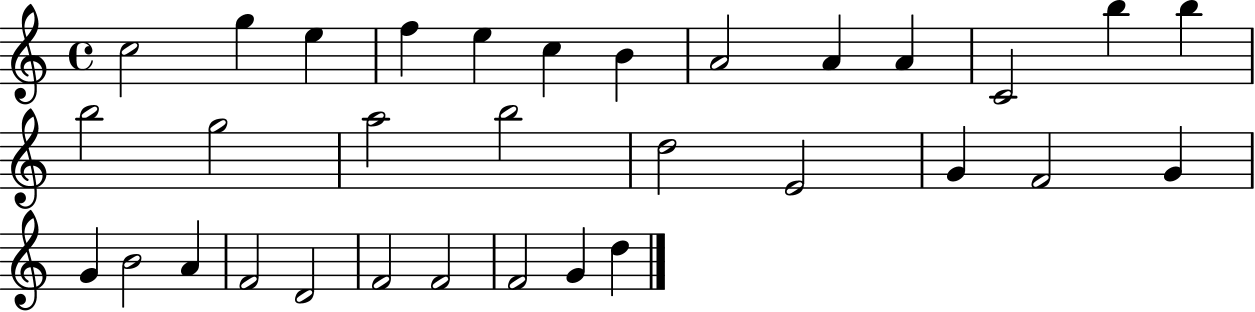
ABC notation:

X:1
T:
M:C
L:1/8
K:C
c4 g2 e2 | f2 e2 c2 B2 | A4 A2 A2 | C4 b2 b2 |
b4 g4 | a4 b4 | d4 E4 | G2 F4 G2 |
G2 B4 A2 | F4 D4 | F4 F4 | F4 G2 d2 |]